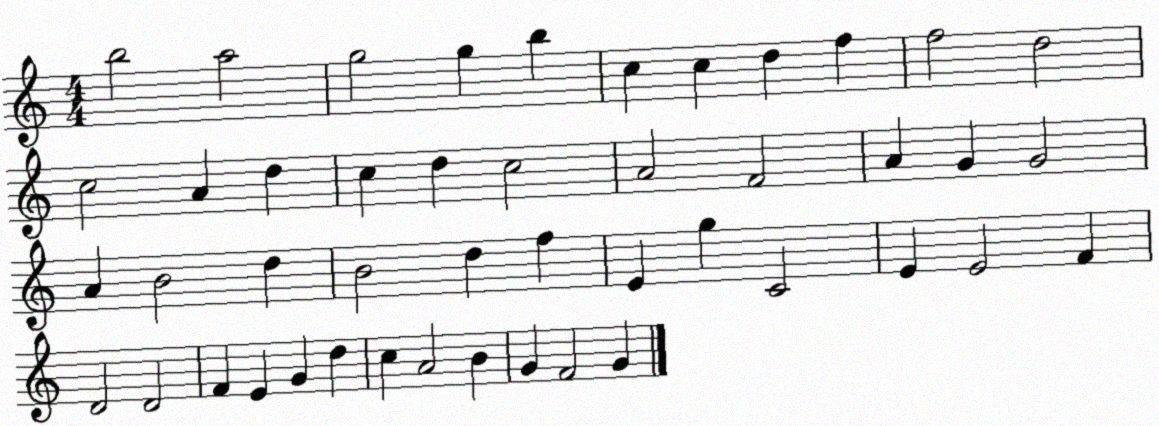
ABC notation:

X:1
T:
M:4/4
L:1/8
K:C
b4 a4 | g4 g2 b2 | c2 c2 d2 f2 | f4 d4 |
c4 A2 d2 | c2 d2 c4 | A4 F4 | A2 G2 G4 |
A2 B4 d2 | B4 d2 f2 | E2 g2 C4 | E2 E4 F2 |
D4 D4 | F2 E2 G2 d2 | c2 A4 B2 | G2 F4 G2 |]